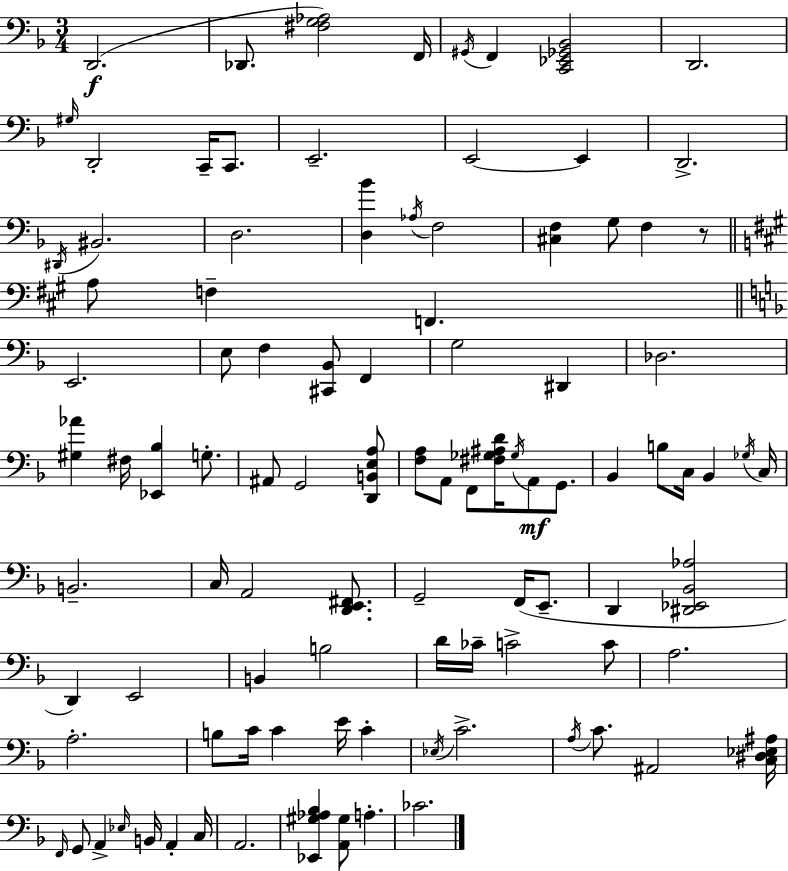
D2/h. Db2/e. [F#3,G3,Ab3]/h F2/s {G#2/s} F2/q [C2,Eb2,Gb2,Bb2]/h D2/h. {G#3/s} D2/h C2/s C2/e. E2/h. E2/h E2/q D2/h. {D#2/s} B#2/h. D3/h. [D3,Bb4]/q {Ab3/s} F3/h [C#3,F3]/q G3/e F3/q R/e A3/e F3/q F2/q. E2/h. E3/e F3/q [C#2,Bb2]/e F2/q G3/h D#2/q Db3/h. [G#3,Ab4]/q F#3/s [Eb2,Bb3]/q G3/e. A#2/e G2/h [D2,B2,E3,A3]/e [F3,A3]/e A2/e F2/e [F#3,Gb3,A#3,D4]/s {Gb3/s} A2/e G2/e. Bb2/q B3/e C3/s Bb2/q {Gb3/s} C3/s B2/h. C3/s A2/h [D2,E2,F#2]/e. G2/h F2/s E2/e. D2/q [D#2,Eb2,Bb2,Ab3]/h D2/q E2/h B2/q B3/h D4/s Cb4/s C4/h C4/e A3/h. A3/h. B3/e C4/s C4/q E4/s C4/q {Eb3/s} C4/h. {A3/s} C4/e. A#2/h [C3,D#3,Eb3,A#3]/s {F2/s} G2/e A2/q {Eb3/s} B2/s A2/q C3/s A2/h. [Eb2,G#3,Ab3,Bb3]/q [A2,G#3]/e A3/q. Cb4/h.